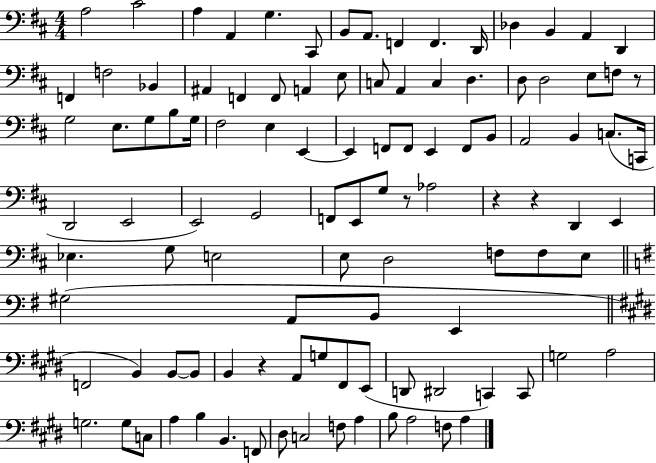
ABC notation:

X:1
T:
M:4/4
L:1/8
K:D clef=bass
A,4 C4 | A,2 A,,2 G,3 C,, | B,, A,,3/2 =F,,2 =F,,3 D,,/2 | _D,2 B,,2 A,,2 =D,,2 |
=F,,2 =F,4 _B,,2 | ^A,,2 =F,,2 =F,, =A,,2 E, | =C, A,,2 =C,2 D,3 | D, D,4 E, =F, z |
G,4 E,3/2 G, B, G,/2 | F,4 E,2 E,,2- | E,,2 =F,, =F,, E,,2 =F,, B,, | A,,4 B,,2 (=C,3/2 =C,,/2 |
D,,4 E,,4 | E,,4) G,,4 | =F,, E,, G, z _A,4 | z2 z2 D,,2 E,,2 |
_E,3 G, =E,4 | E, D,4 =F, =F, E, ||
K:Em clef=bass
(^G,4 A,, B,, E,,2 ||
K:E clef=bass
=F,,4 B,,2) B,,- B,, | B,,2 z2 A,, =G, F,, (E,, | =D,, ^D,,4 =C,,2) =C,, | =G,4 A,4 |
=G,6 =G, =C, | A,2 B,2 B,,3 =F,, | D, =C,4 =F, A,2 | B, A,4 =F, A,2 |]